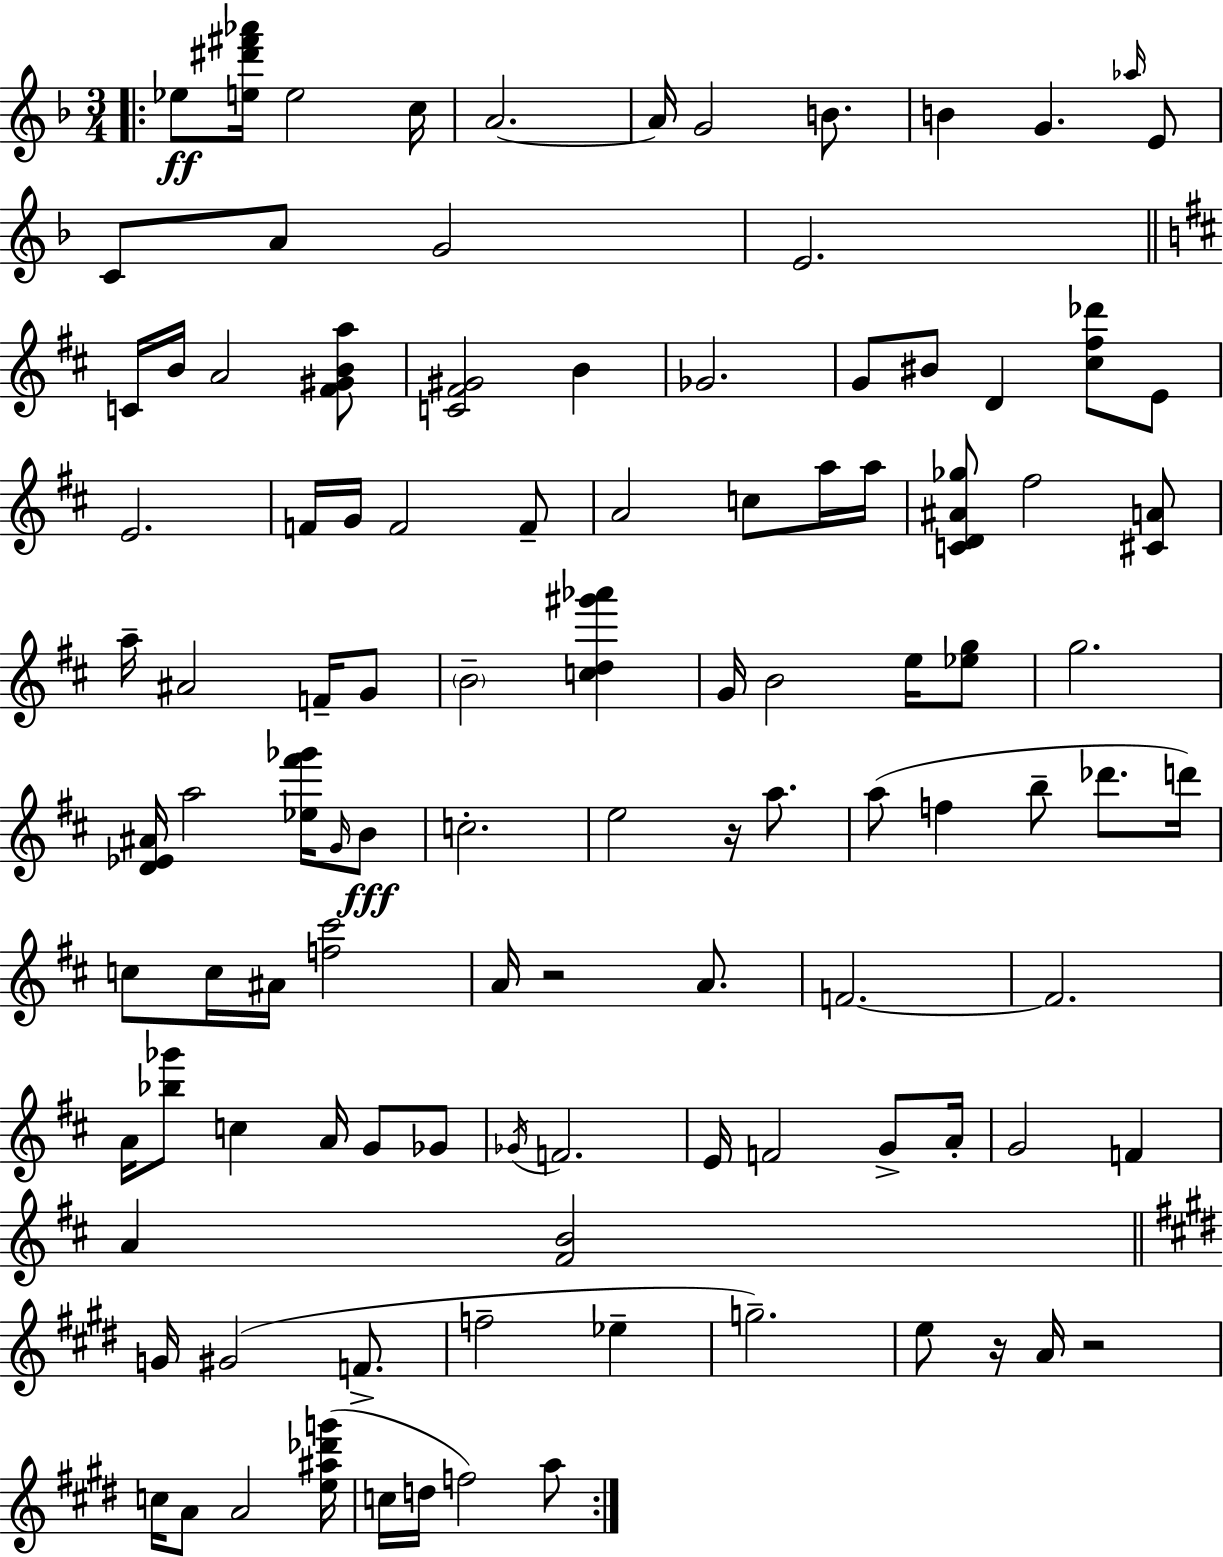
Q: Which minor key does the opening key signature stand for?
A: D minor